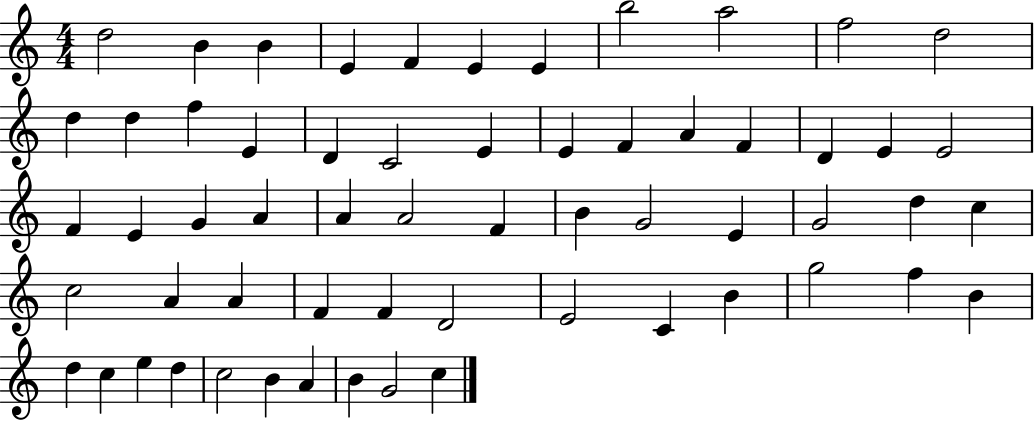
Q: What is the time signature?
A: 4/4